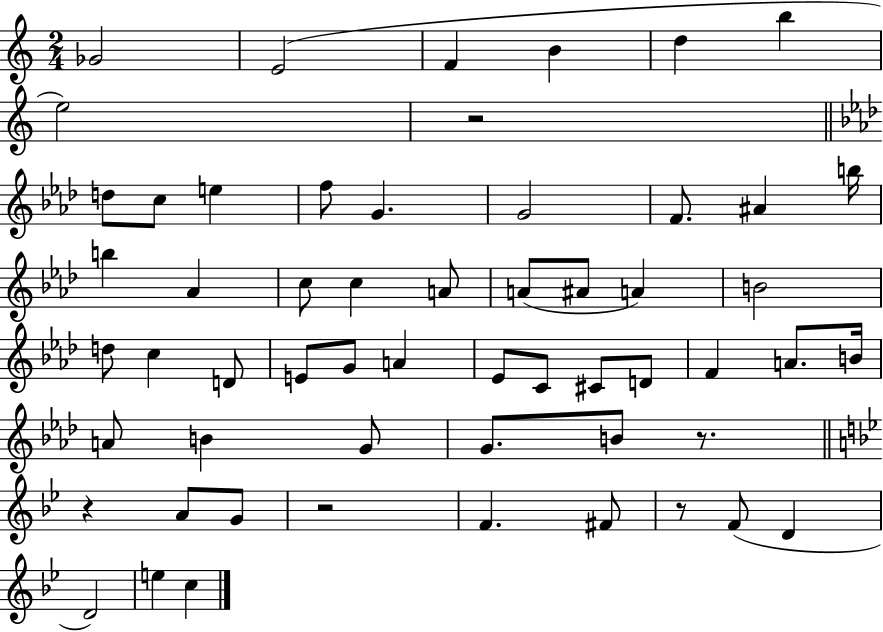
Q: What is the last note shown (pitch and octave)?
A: C5